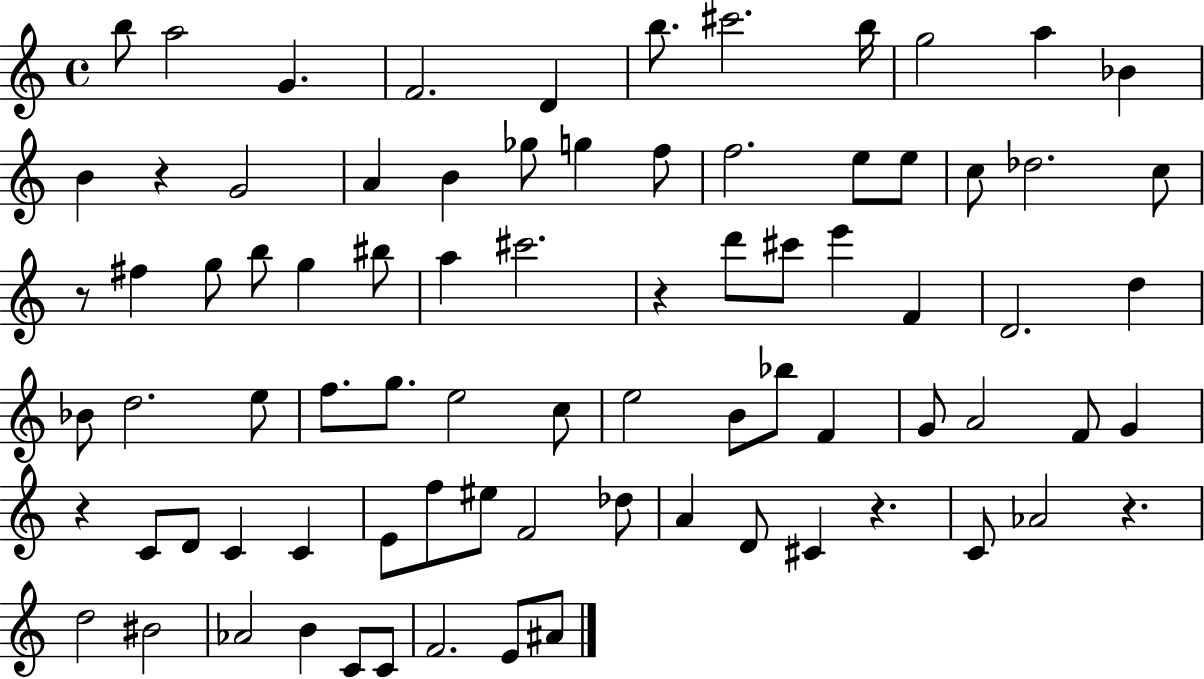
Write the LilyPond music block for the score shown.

{
  \clef treble
  \time 4/4
  \defaultTimeSignature
  \key c \major
  b''8 a''2 g'4. | f'2. d'4 | b''8. cis'''2. b''16 | g''2 a''4 bes'4 | \break b'4 r4 g'2 | a'4 b'4 ges''8 g''4 f''8 | f''2. e''8 e''8 | c''8 des''2. c''8 | \break r8 fis''4 g''8 b''8 g''4 bis''8 | a''4 cis'''2. | r4 d'''8 cis'''8 e'''4 f'4 | d'2. d''4 | \break bes'8 d''2. e''8 | f''8. g''8. e''2 c''8 | e''2 b'8 bes''8 f'4 | g'8 a'2 f'8 g'4 | \break r4 c'8 d'8 c'4 c'4 | e'8 f''8 eis''8 f'2 des''8 | a'4 d'8 cis'4 r4. | c'8 aes'2 r4. | \break d''2 bis'2 | aes'2 b'4 c'8 c'8 | f'2. e'8 ais'8 | \bar "|."
}